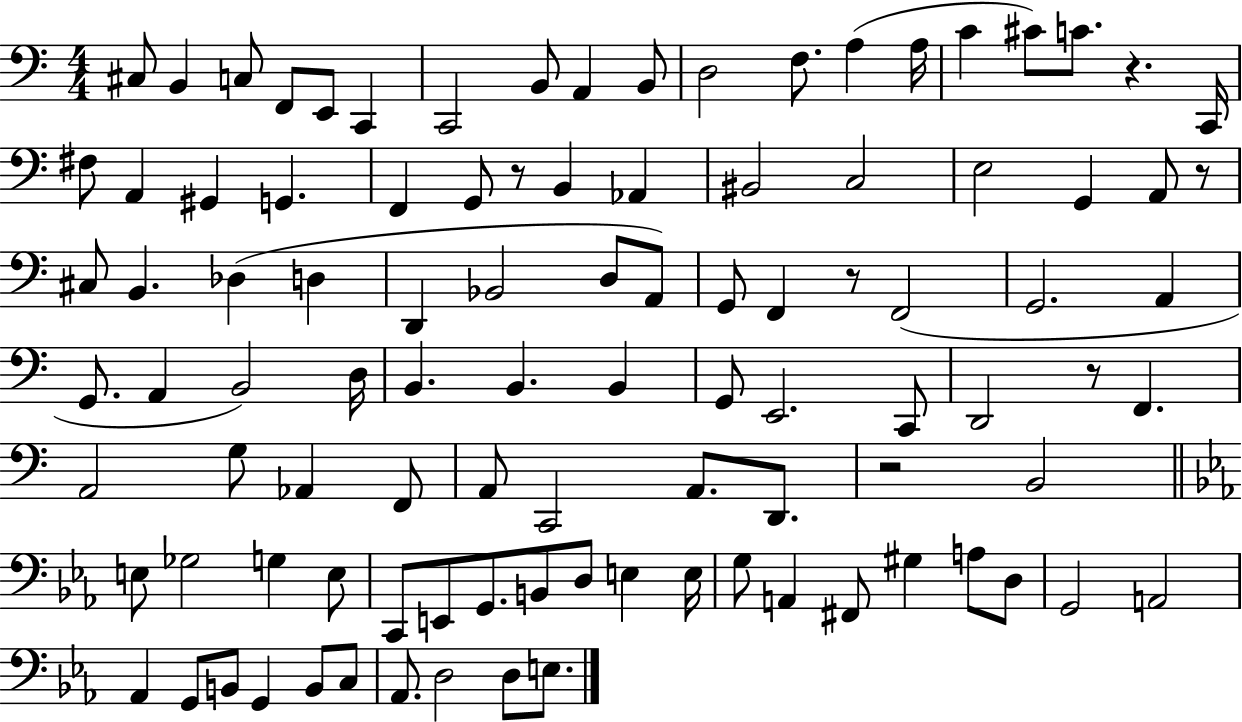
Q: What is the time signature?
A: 4/4